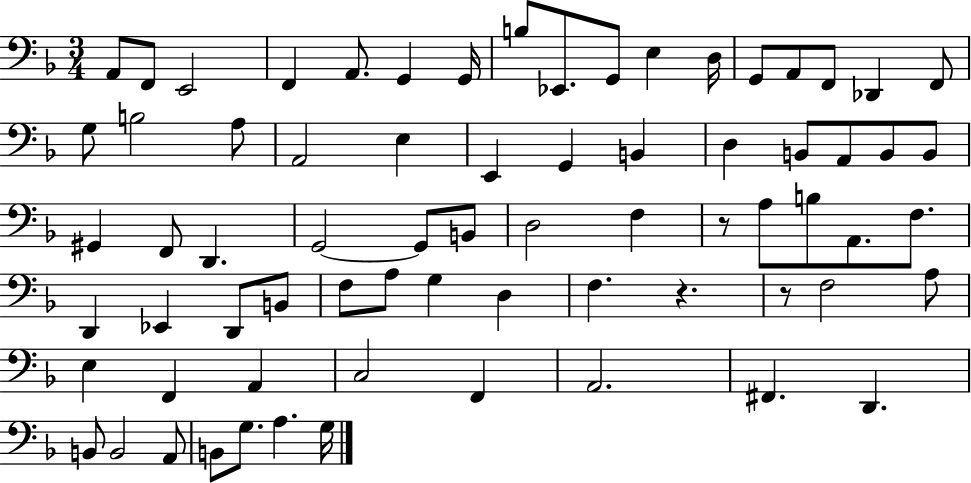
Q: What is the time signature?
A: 3/4